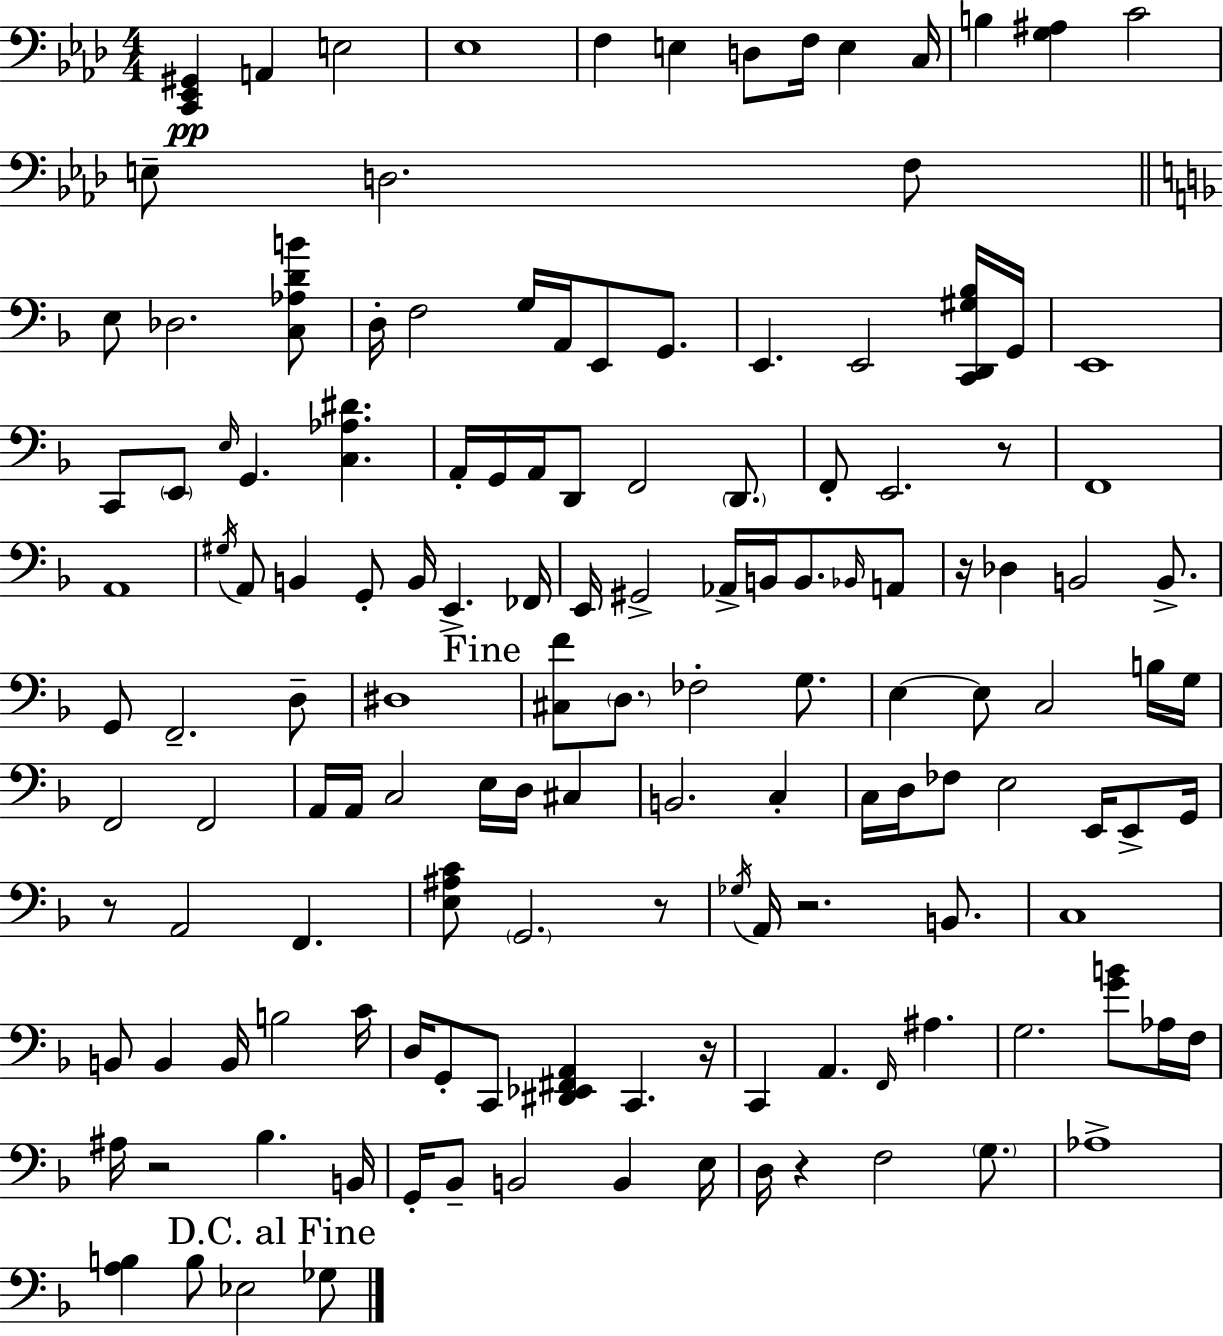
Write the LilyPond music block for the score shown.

{
  \clef bass
  \numericTimeSignature
  \time 4/4
  \key f \minor
  <c, ees, gis,>4\pp a,4 e2 | ees1 | f4 e4 d8 f16 e4 c16 | b4 <g ais>4 c'2 | \break e8-- d2. f8 | \bar "||" \break \key f \major e8 des2. <c aes d' b'>8 | d16-. f2 g16 a,16 e,8 g,8. | e,4. e,2 <c, d, gis bes>16 g,16 | e,1 | \break c,8 \parenthesize e,8 \grace { e16 } g,4. <c aes dis'>4. | a,16-. g,16 a,16 d,8 f,2 \parenthesize d,8. | f,8-. e,2. r8 | f,1 | \break a,1 | \acciaccatura { gis16 } a,8 b,4 g,8-. b,16 e,4.-> fes,16 | e,16 gis,2-> aes,16-> b,16 b,8. \grace { bes,16 } a,8 | r16 des4 b,2 b,8.-> | \break g,8 f,2.-- d8-- | dis1 | \once \override Score.RehearsalMark.break-visibility = #begin-of-line-invisible \once \override Score.RehearsalMark.self-alignment-X = #RIGHT \mark "Fine" <cis f'>8 \parenthesize d8. fes2-. g8. | e4~ e8 c2 b16 g16 | \break f,2 f,2 | a,16 a,16 c2 e16 d16 cis4 | b,2. c4-. | c16 d16 fes8 e2 e,16 e,8-> g,16 | \break r8 a,2 f,4. | <e ais c'>8 \parenthesize g,2. r8 | \acciaccatura { ges16 } a,16 r2. b,8. | c1 | \break b,8 b,4 b,16 b2 c'16 | d16 g,8-. c,8 <dis, ees, fis, a,>4 c,4. r16 | c,4 a,4. \grace { f,16 } ais4. | g2. <g' b'>8 aes16 f16 | \break ais16 r2 bes4. b,16 | g,16-. bes,8-- b,2 b,4 e16 | d16 r4 f2 \parenthesize g8. | aes1-> | \break <a b>4 b8 ees2 ges8 | \once \override Score.RehearsalMark.break-visibility = #begin-of-line-invisible \once \override Score.RehearsalMark.self-alignment-X = #RIGHT \mark "D.C. al Fine" \bar "|."
}